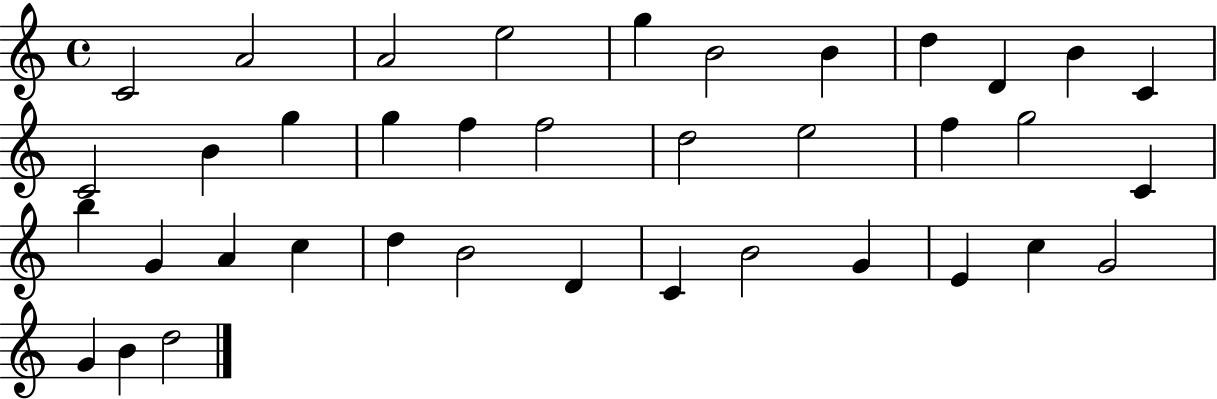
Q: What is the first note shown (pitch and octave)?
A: C4